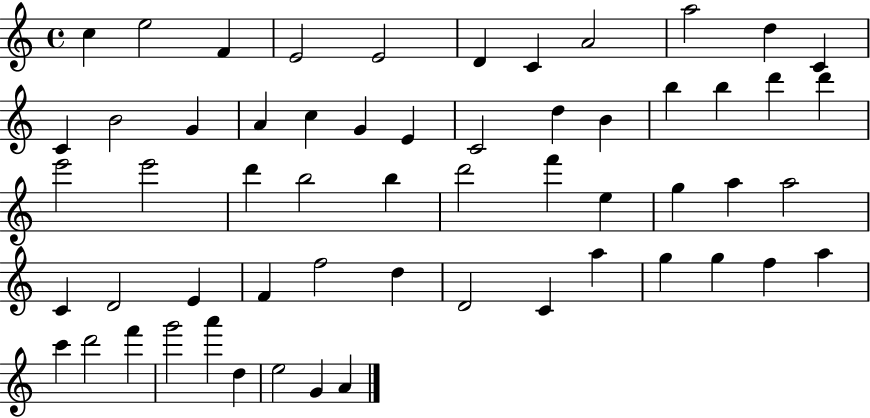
C5/q E5/h F4/q E4/h E4/h D4/q C4/q A4/h A5/h D5/q C4/q C4/q B4/h G4/q A4/q C5/q G4/q E4/q C4/h D5/q B4/q B5/q B5/q D6/q D6/q E6/h E6/h D6/q B5/h B5/q D6/h F6/q E5/q G5/q A5/q A5/h C4/q D4/h E4/q F4/q F5/h D5/q D4/h C4/q A5/q G5/q G5/q F5/q A5/q C6/q D6/h F6/q G6/h A6/q D5/q E5/h G4/q A4/q